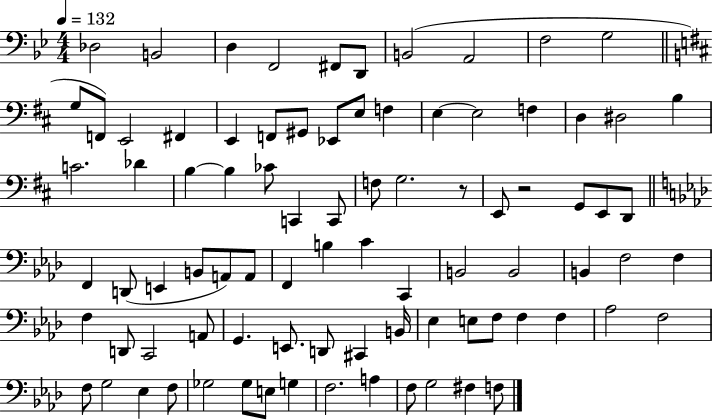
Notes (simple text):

Db3/h B2/h D3/q F2/h F#2/e D2/e B2/h A2/h F3/h G3/h G3/e F2/e E2/h F#2/q E2/q F2/e G#2/e Eb2/e E3/e F3/q E3/q E3/h F3/q D3/q D#3/h B3/q C4/h. Db4/q B3/q B3/q Cb4/e C2/q C2/e F3/e G3/h. R/e E2/e R/h G2/e E2/e D2/e F2/q D2/e E2/q B2/e A2/e A2/e F2/q B3/q C4/q C2/q B2/h B2/h B2/q F3/h F3/q F3/q D2/e C2/h A2/e G2/q. E2/e. D2/e C#2/q B2/s Eb3/q E3/e F3/e F3/q F3/q Ab3/h F3/h F3/e G3/h Eb3/q F3/e Gb3/h Gb3/e E3/e G3/q F3/h. A3/q F3/e G3/h F#3/q F3/e